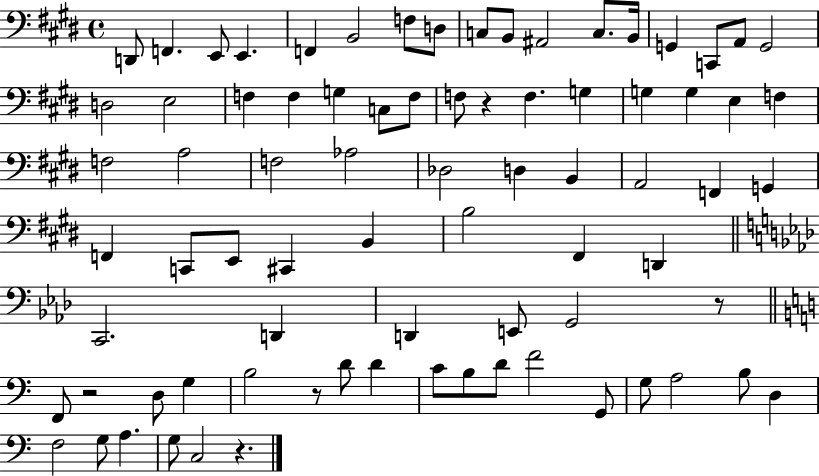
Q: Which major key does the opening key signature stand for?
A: E major